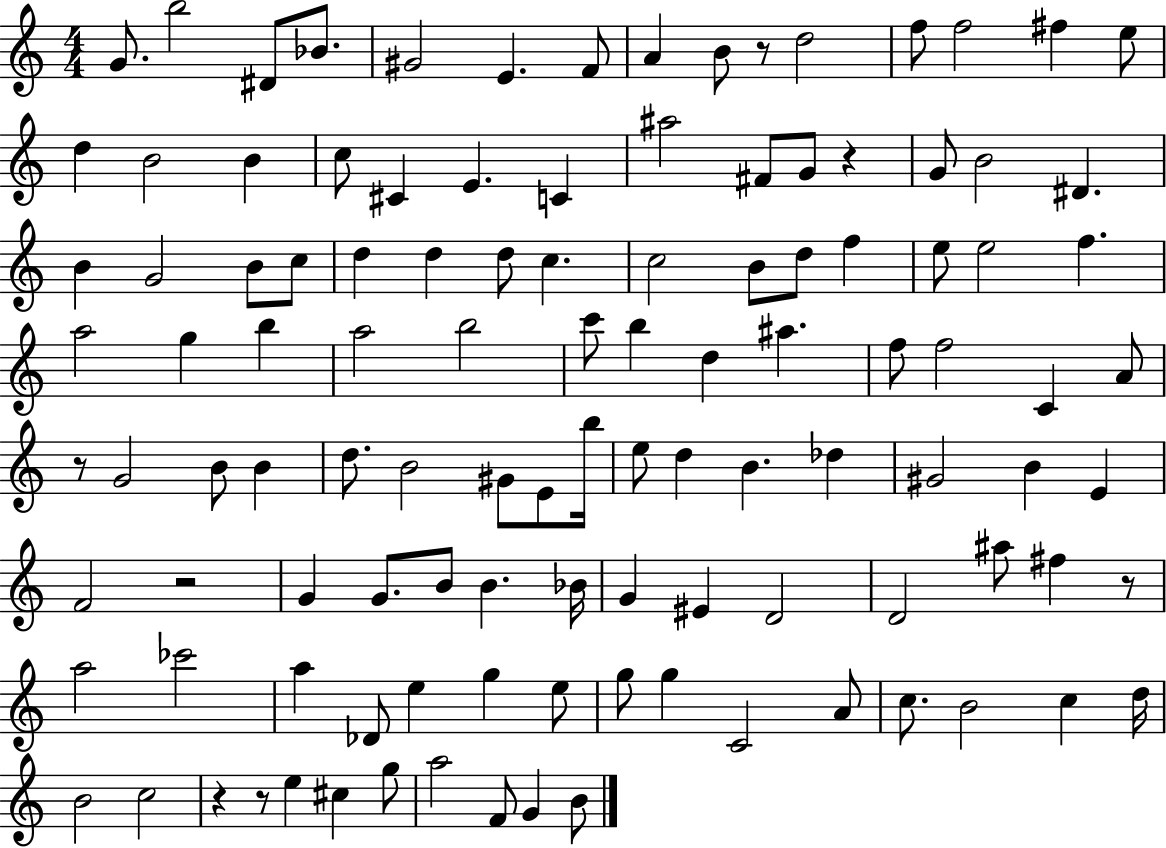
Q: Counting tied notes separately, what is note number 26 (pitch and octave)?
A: B4